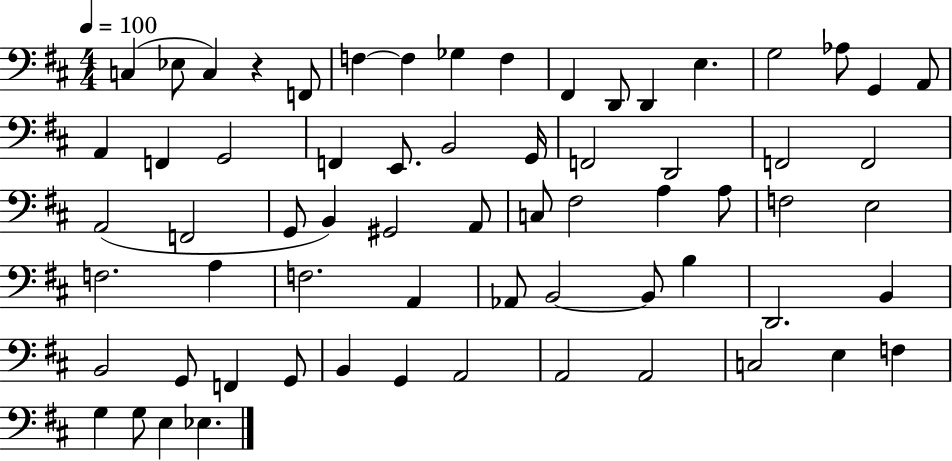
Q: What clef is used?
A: bass